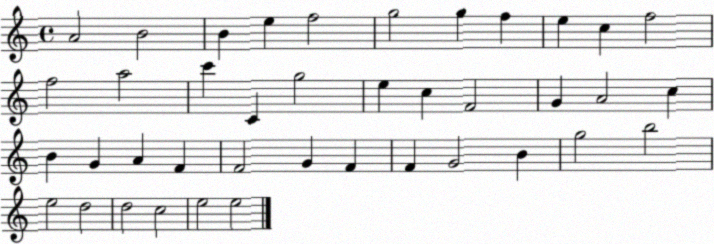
X:1
T:
M:C
L:1/8
K:C
A4 B4 | B2 e2 f4 | g4 g2 f2 | e2 c2 f4 |
f4 a4 | c'2 C2 g4 | e2 c2 F4 | G2 A4 c2 |
B2 G2 A2 F2 | F4 G2 F2 | F2 G4 B2 | g4 b4 |
e4 d4 | d4 c4 | e4 e4 |]